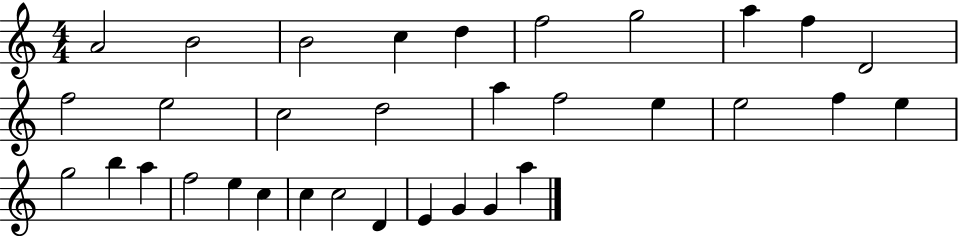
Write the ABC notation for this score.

X:1
T:
M:4/4
L:1/8
K:C
A4 B4 | B4 c2 d2 | f4 g4 | a2 f2 D4 |
f4 e4 | c4 d4 | a2 f4 e2 | e4 f2 e2 |
g4 b2 a2 | f4 e2 c2 | c2 c4 D2 | E2 G2 G2 a2 |]